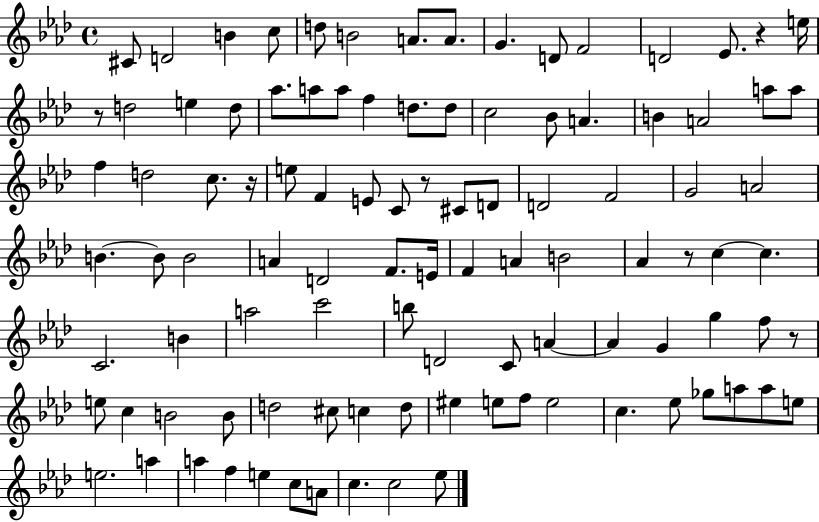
{
  \clef treble
  \time 4/4
  \defaultTimeSignature
  \key aes \major
  cis'8 d'2 b'4 c''8 | d''8 b'2 a'8. a'8. | g'4. d'8 f'2 | d'2 ees'8. r4 e''16 | \break r8 d''2 e''4 d''8 | aes''8. a''8 a''8 f''4 d''8. d''8 | c''2 bes'8 a'4. | b'4 a'2 a''8 a''8 | \break f''4 d''2 c''8. r16 | e''8 f'4 e'8 c'8 r8 cis'8 d'8 | d'2 f'2 | g'2 a'2 | \break b'4.~ b'8 b'2 | a'4 d'2 f'8. e'16 | f'4 a'4 b'2 | aes'4 r8 c''4~ c''4. | \break c'2. b'4 | a''2 c'''2 | b''8 d'2 c'8 a'4~ | a'4 g'4 g''4 f''8 r8 | \break e''8 c''4 b'2 b'8 | d''2 cis''8 c''4 d''8 | eis''4 e''8 f''8 e''2 | c''4. ees''8 ges''8 a''8 a''8 e''8 | \break e''2. a''4 | a''4 f''4 e''4 c''8 a'8 | c''4. c''2 ees''8 | \bar "|."
}